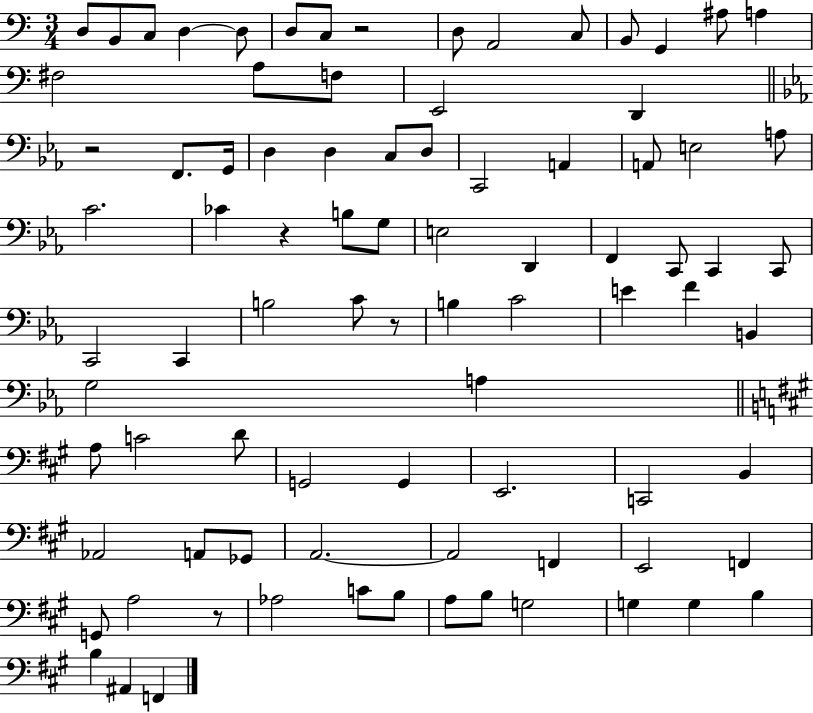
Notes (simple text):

D3/e B2/e C3/e D3/q D3/e D3/e C3/e R/h D3/e A2/h C3/e B2/e G2/q A#3/e A3/q F#3/h A3/e F3/e E2/h D2/q R/h F2/e. G2/s D3/q D3/q C3/e D3/e C2/h A2/q A2/e E3/h A3/e C4/h. Cb4/q R/q B3/e G3/e E3/h D2/q F2/q C2/e C2/q C2/e C2/h C2/q B3/h C4/e R/e B3/q C4/h E4/q F4/q B2/q G3/h A3/q A3/e C4/h D4/e G2/h G2/q E2/h. C2/h B2/q Ab2/h A2/e Gb2/e A2/h. A2/h F2/q E2/h F2/q G2/e A3/h R/e Ab3/h C4/e B3/e A3/e B3/e G3/h G3/q G3/q B3/q B3/q A#2/q F2/q